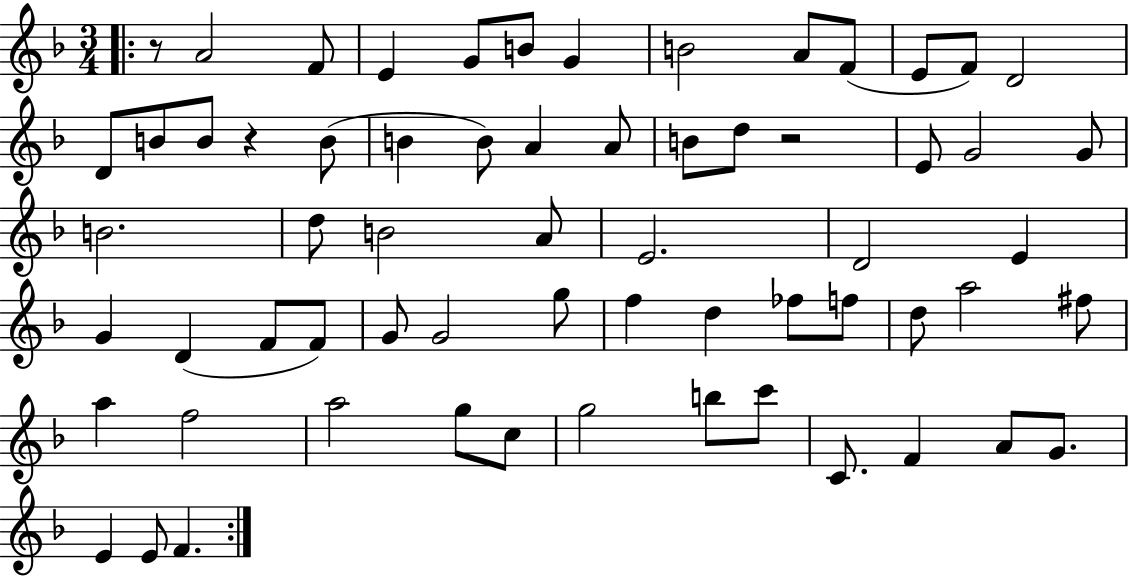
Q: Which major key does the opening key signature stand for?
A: F major